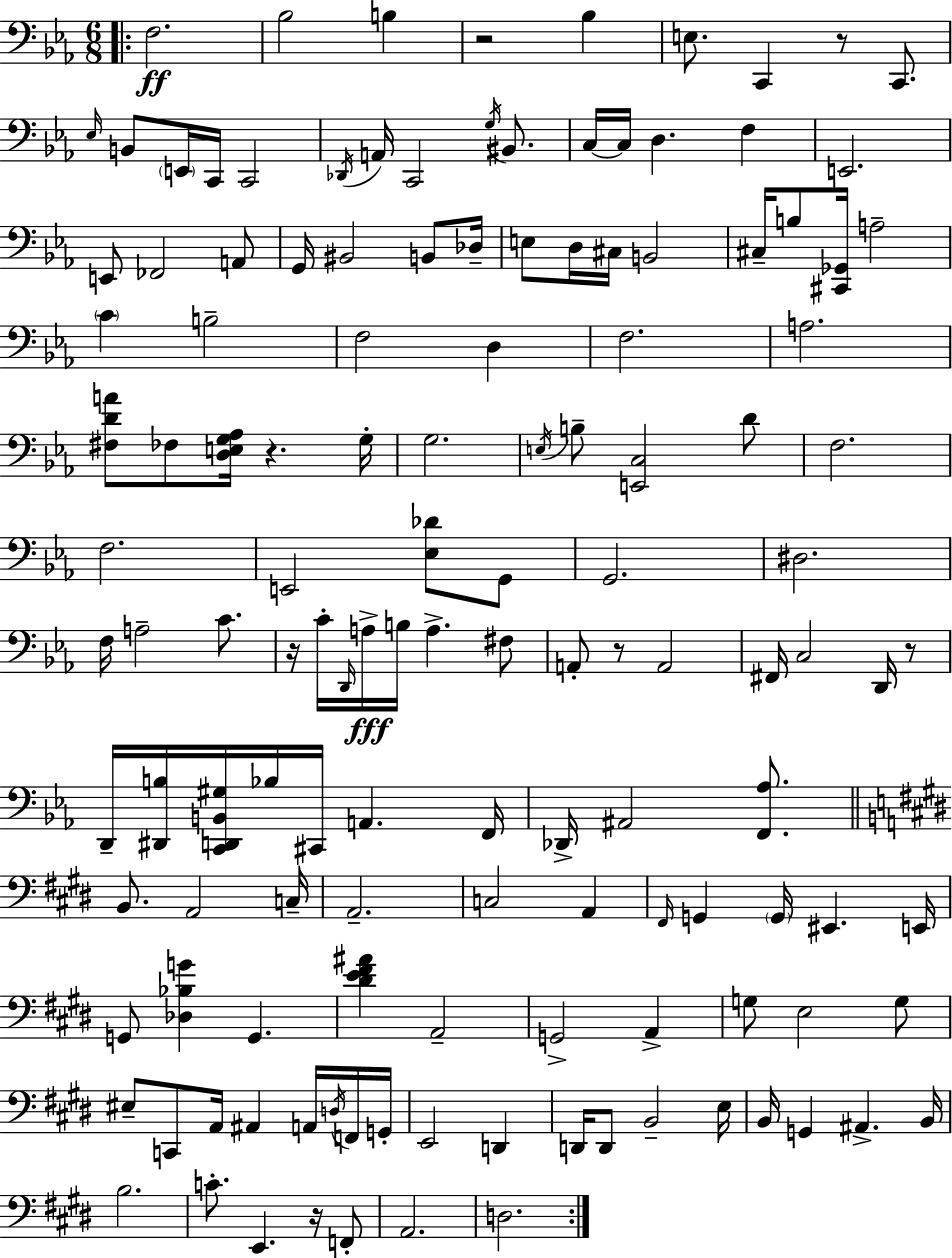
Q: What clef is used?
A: bass